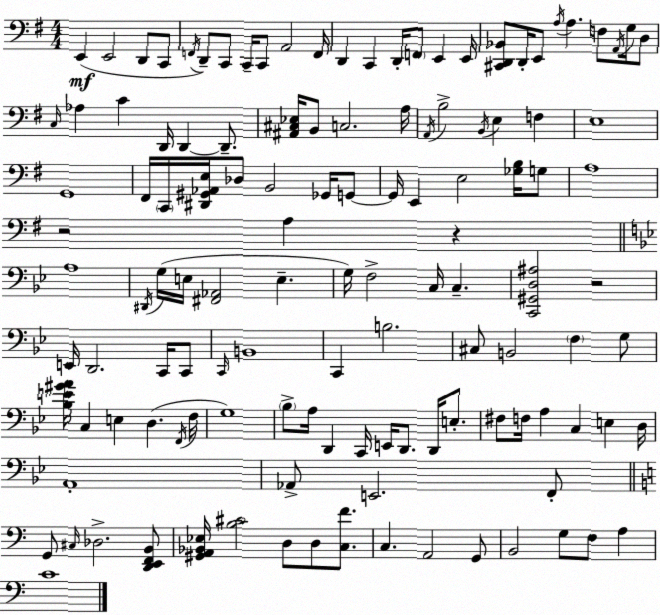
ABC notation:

X:1
T:
M:4/4
L:1/8
K:Em clef=bass
(!mf!E,,2 E,,4 D,, C,, | {/=F,,/2} !tenuto!D,,) C,, !tenuto!C,,/2 C,, A,,4 =F,,/2 | D,,2 C,,2 .D,,/2 =F,, E,,2 E,,/2 | [^C,,D,,_B,,] .D,,/2 E,, {/A,/2} A,3 =F, {/A,,/2} G,/2 D, |
{C,/2} _A,2 C2 D,,/2 D,,2- !tenuto!D,,3/2 | [^A,,^C,_E,]/2 B,, =C,6 =A,/2 | {/A,,/2} !accent!B,4 {/B,,/2} E,2 =F,2 | E,8 |
G,,8 | F,,/2 C,,/2 [^D,,^G,,_A,,E,]/2 _D, B,,4 _G,,/2 =G,,- | G,,/2 E,,2 E,4 [_G,B,]/2 =G, | A,8 |
z4 A,2 z2 ||
K:Bb clef=bass
A,8 | {/^D,,/2} (G,/2 =E,/2 [^F,,_A,,]4 !tenuto!=E,3 | G,/2) !accent!F,4 C,/2 !tenuto!C,3 | [C,,^G,,D,^A,]4 z4 |
=E,,/2 D,,6 C,,/2 C,, | {C,,/2} =B,,8 | C,,2 =B,6 | ^C, =B,,4 F,2 G, |
[B,=E^GA]/2 C,2 =E,2 (D,3 {/F,,/2} F,/2 | G,8) | !accent!B, A,/2 D,,2 C,,/2 =E,,/2 D,,3/2 D,,/2 .=E,3/2 | ^F, =F,/2 A,2 C,2 =E,2 D,/2 |
.A,,8 | !accent!_A,, =E,,6 .F,, ||
K:C clef=bass
G,, {^C,/2} !accent!_D,6 [=D,,E,,F,,B,,] | [^G,,A,,_B,,_E,]/2 [=B,^C]4 D, D, [=C,F]3/2 | C,3 A,,4 G,, | B,,4 G, F, A,2 |
C8 |]